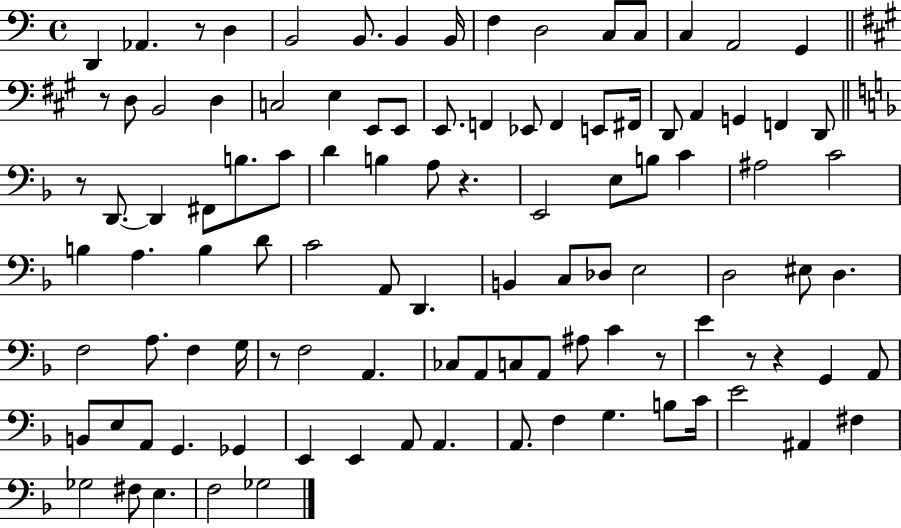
{
  \clef bass
  \time 4/4
  \defaultTimeSignature
  \key c \major
  d,4 aes,4. r8 d4 | b,2 b,8. b,4 b,16 | f4 d2 c8 c8 | c4 a,2 g,4 | \break \bar "||" \break \key a \major r8 d8 b,2 d4 | c2 e4 e,8 e,8 | e,8. f,4 ees,8 f,4 e,8 fis,16 | d,8 a,4 g,4 f,4 d,8 | \break \bar "||" \break \key f \major r8 d,8.~ d,4 fis,8 b8. c'8 | d'4 b4 a8 r4. | e,2 e8 b8 c'4 | ais2 c'2 | \break b4 a4. b4 d'8 | c'2 a,8 d,4. | b,4 c8 des8 e2 | d2 eis8 d4. | \break f2 a8. f4 g16 | r8 f2 a,4. | ces8 a,8 c8 a,8 ais8 c'4 r8 | e'4 r8 r4 g,4 a,8 | \break b,8 e8 a,8 g,4. ges,4 | e,4 e,4 a,8 a,4. | a,8. f4 g4. b8 c'16 | e'2 ais,4 fis4 | \break ges2 fis8 e4. | f2 ges2 | \bar "|."
}